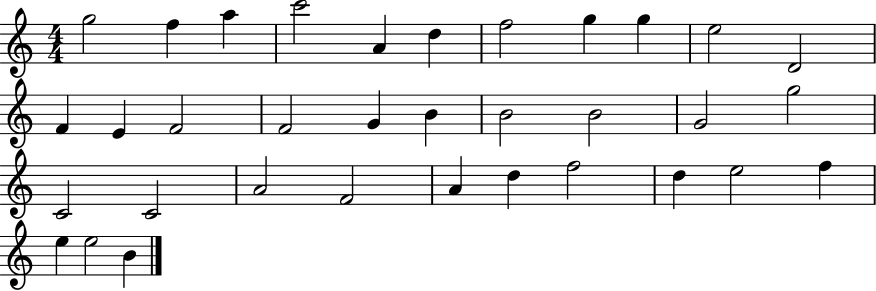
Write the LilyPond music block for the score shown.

{
  \clef treble
  \numericTimeSignature
  \time 4/4
  \key c \major
  g''2 f''4 a''4 | c'''2 a'4 d''4 | f''2 g''4 g''4 | e''2 d'2 | \break f'4 e'4 f'2 | f'2 g'4 b'4 | b'2 b'2 | g'2 g''2 | \break c'2 c'2 | a'2 f'2 | a'4 d''4 f''2 | d''4 e''2 f''4 | \break e''4 e''2 b'4 | \bar "|."
}